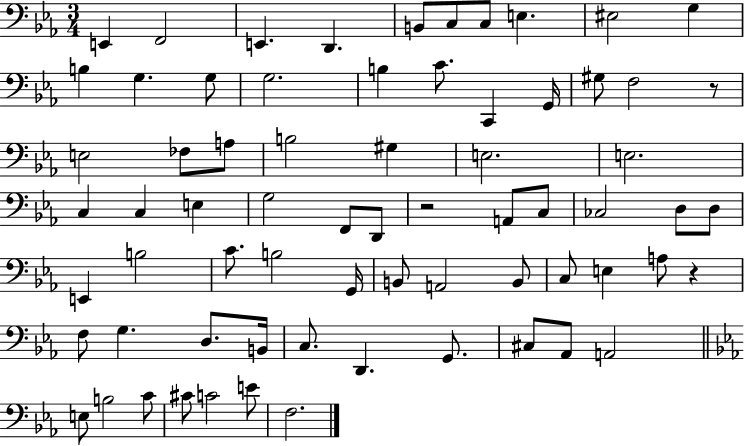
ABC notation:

X:1
T:
M:3/4
L:1/8
K:Eb clef=bass
=E,,2 F,,4 | =E,,3 D,,3 | =B,, C, C, =E,3 | ^E,4 G,2 |
=B,2 G,3 G, | G,6 | =B,2 C3/2 C,,2 G,,/2 | ^G, F,4 z |
=E,4 _F, =A, | =B,4 ^G,2 | =E,6 | =E,6 |
C,2 C,2 =E,2 | G,4 F,, D,, | z4 =A,, C, | _C,4 D, D, |
=E,,2 =B,4 | C3/2 =B,4 G,,/2 | =B,, =A,,4 =B,, | C, =E,2 =A, z2 |
F, G,3 D,3/2 =B,,/2 | C,3/2 D,,3 G,,3/2 | ^C, A,, =A,,4 ||
K:Eb clef=bass
=E, =B,4 C | ^C =C4 =E | F,6 |]